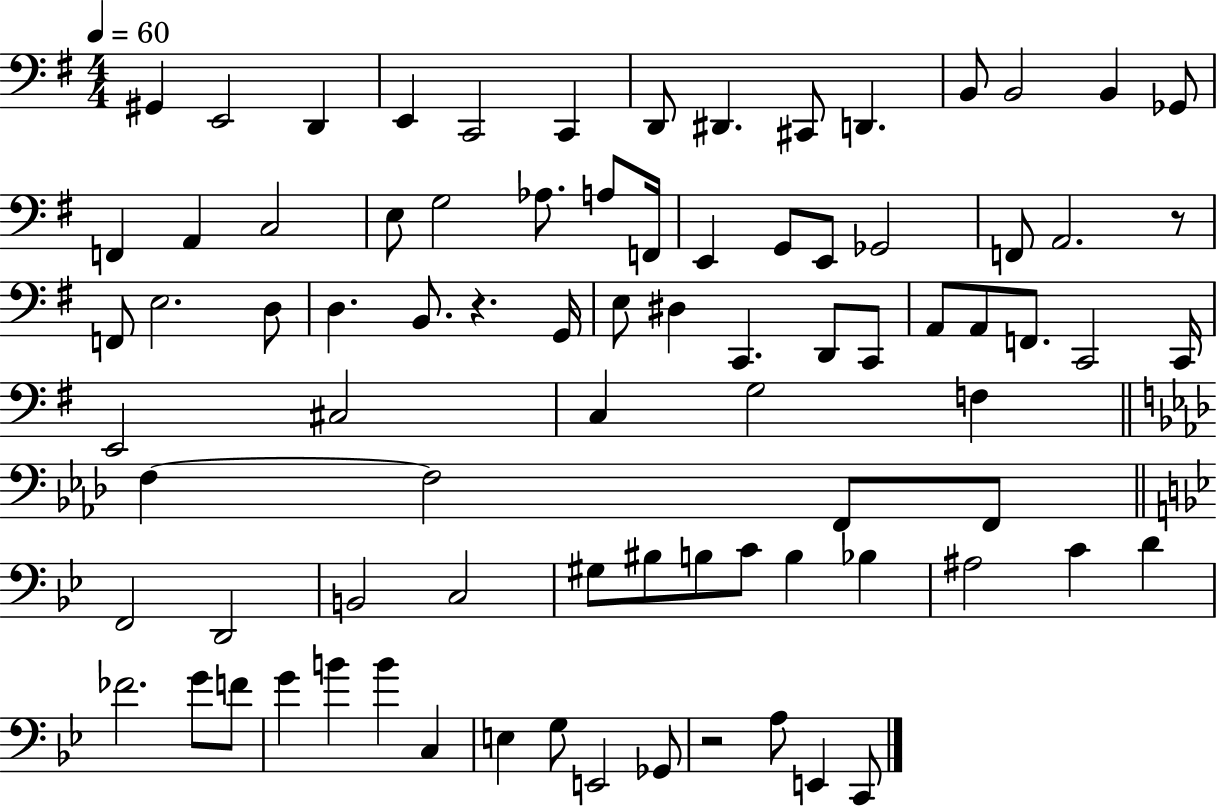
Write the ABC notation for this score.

X:1
T:
M:4/4
L:1/8
Q:1/4=60
K:G clef=bass
^G,,2 E,,4 D,,2 | E,,2 C,,4 C,,2 | D,, ^D,,3 ^C,, =D,,3 | B,, B,,4 B,,2 _G,, |
=F,,2 A,,2 C,4 | E, G,4 _A,3/2 =A, =F,,/2 | E,,2 G,, E,, _G,,4 | =F,, A,,6 z |
=F,, E,6 D, | D,3 B,,3/2 z3 G,,/2 | E, ^D,2 C,,3 =D,, C,, | A,, A,, =F,,3/2 C,,4 C,,/2 |
E,,4 ^C,4 | C,2 G,4 =F,2 ||
K:Ab clef=bass
F,2- F,4 F,, F,, ||
K:Gm clef=bass
F,,4 D,,4 | =B,,4 C,4 | ^G, ^B, =B, C =B,2 _B,2 | ^A,4 C2 D2 |
_F6 G =F | G2 =B2 =B2 C,2 | =E,2 G, =E,,4 _G,, | z4 A, =E,,2 C,, |]